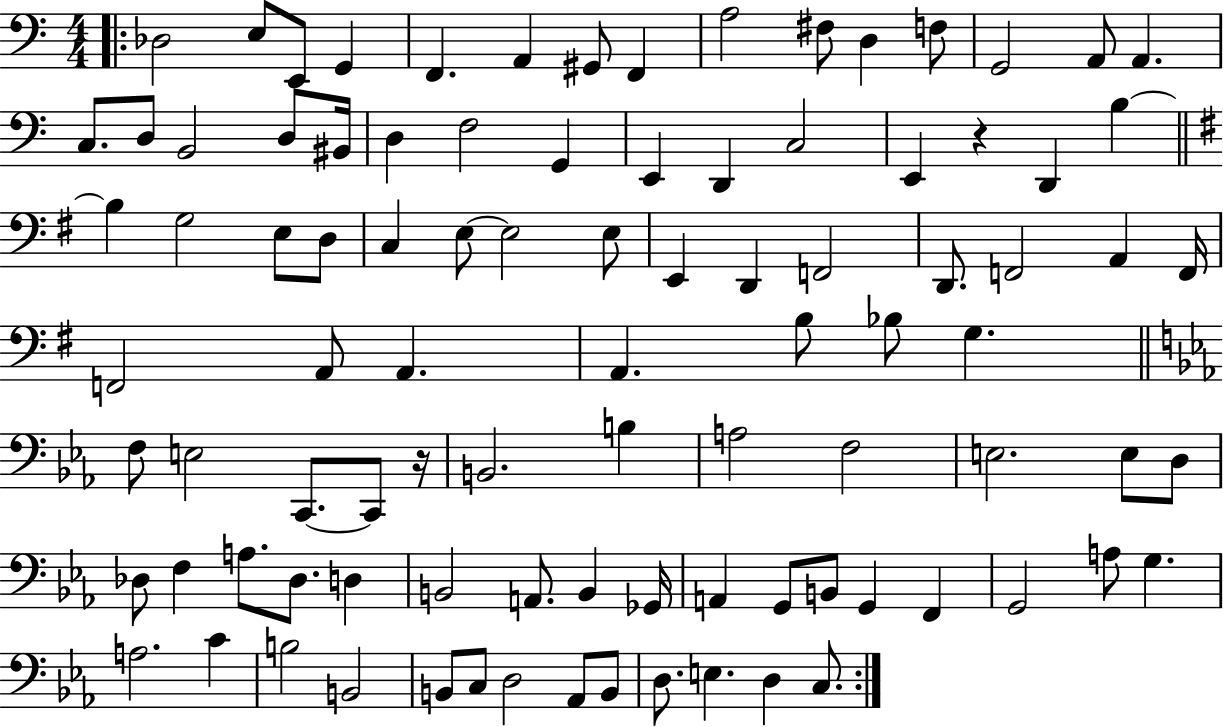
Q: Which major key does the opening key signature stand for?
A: C major